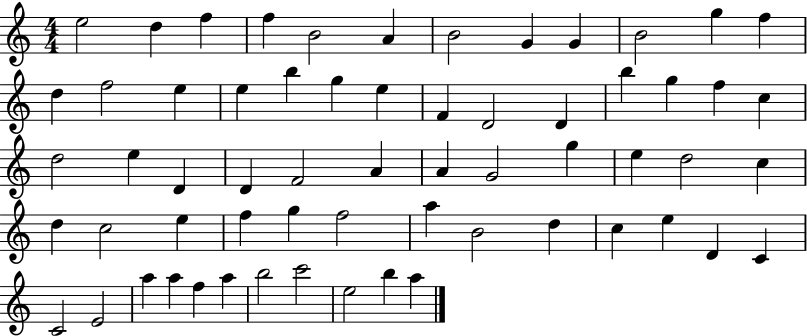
{
  \clef treble
  \numericTimeSignature
  \time 4/4
  \key c \major
  e''2 d''4 f''4 | f''4 b'2 a'4 | b'2 g'4 g'4 | b'2 g''4 f''4 | \break d''4 f''2 e''4 | e''4 b''4 g''4 e''4 | f'4 d'2 d'4 | b''4 g''4 f''4 c''4 | \break d''2 e''4 d'4 | d'4 f'2 a'4 | a'4 g'2 g''4 | e''4 d''2 c''4 | \break d''4 c''2 e''4 | f''4 g''4 f''2 | a''4 b'2 d''4 | c''4 e''4 d'4 c'4 | \break c'2 e'2 | a''4 a''4 f''4 a''4 | b''2 c'''2 | e''2 b''4 a''4 | \break \bar "|."
}